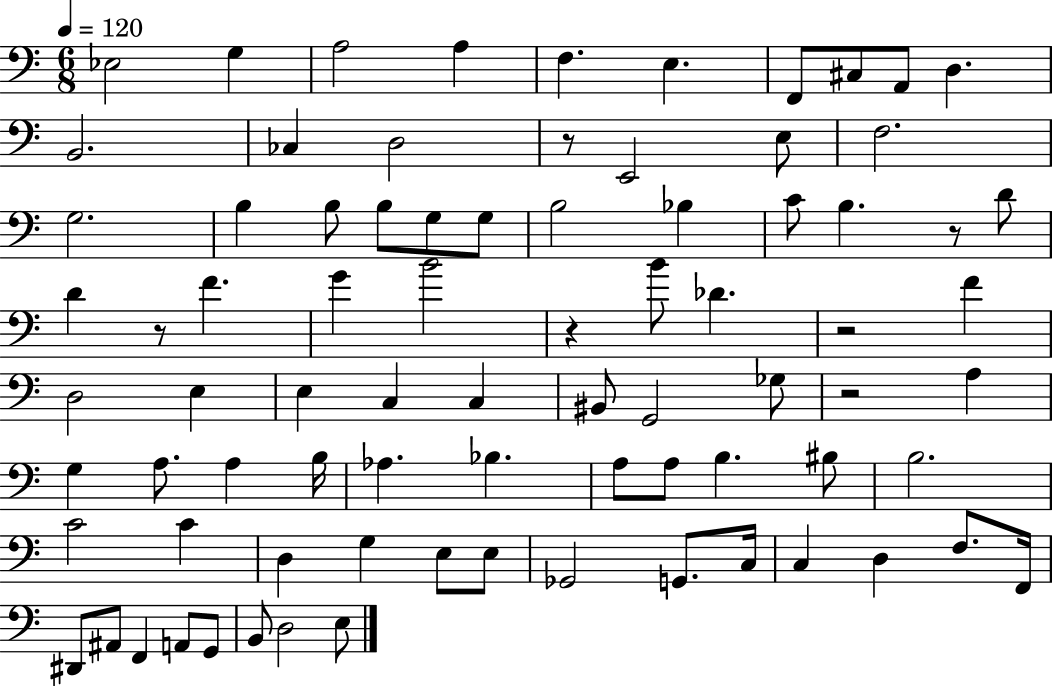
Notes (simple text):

Eb3/h G3/q A3/h A3/q F3/q. E3/q. F2/e C#3/e A2/e D3/q. B2/h. Cb3/q D3/h R/e E2/h E3/e F3/h. G3/h. B3/q B3/e B3/e G3/e G3/e B3/h Bb3/q C4/e B3/q. R/e D4/e D4/q R/e F4/q. G4/q B4/h R/q B4/e Db4/q. R/h F4/q D3/h E3/q E3/q C3/q C3/q B#2/e G2/h Gb3/e R/h A3/q G3/q A3/e. A3/q B3/s Ab3/q. Bb3/q. A3/e A3/e B3/q. B#3/e B3/h. C4/h C4/q D3/q G3/q E3/e E3/e Gb2/h G2/e. C3/s C3/q D3/q F3/e. F2/s D#2/e A#2/e F2/q A2/e G2/e B2/e D3/h E3/e